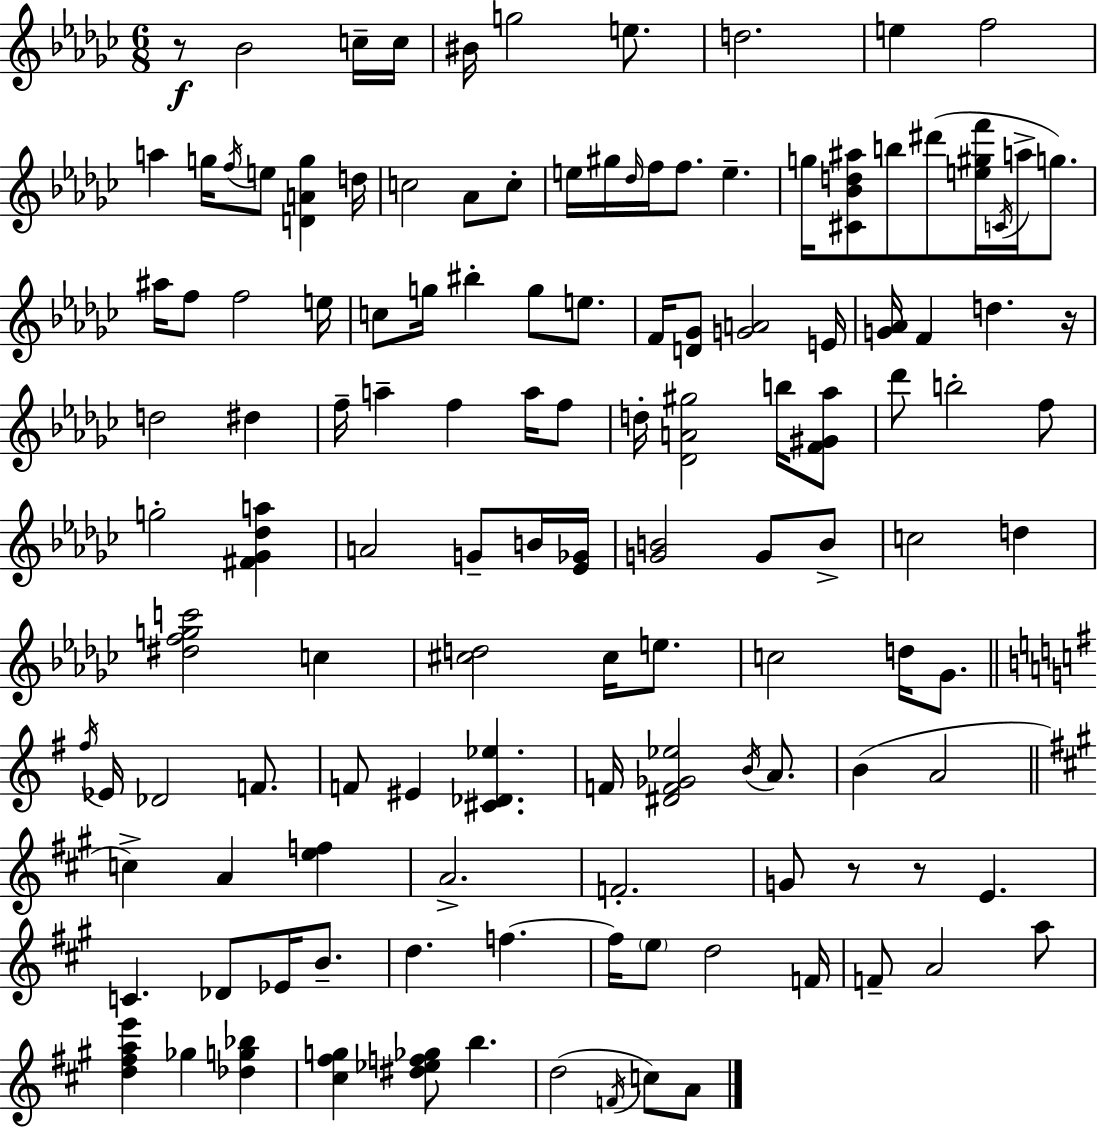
{
  \clef treble
  \numericTimeSignature
  \time 6/8
  \key ees \minor
  r8\f bes'2 c''16-- c''16 | bis'16 g''2 e''8. | d''2. | e''4 f''2 | \break a''4 g''16 \acciaccatura { f''16 } e''8 <d' a' g''>4 d''16 | c''2 aes'8 c''8-. | e''16 gis''16 \grace { des''16 } f''16 f''8. e''4.-- | g''16 <cis' bes' d'' ais''>8 b''8 dis'''8( <e'' gis'' f'''>16 \acciaccatura { c'16 } a''16-> g''8.) | \break ais''16 f''8 f''2 e''16 | c''8 g''16 bis''4-. g''8 e''8. | f'16 <d' ges'>8 <g' a'>2 e'16 | <g' aes'>16 f'4 d''4. r16 | \break d''2 dis''4 | f''16-- a''4-- f''4 a''16 f''8 | d''16-. <des' a' gis''>2 b''16 <f' gis' aes''>8 | des'''8 b''2-. f''8 | \break g''2-. <fis' ges' des'' a''>4 | a'2 g'8-- b'16 <ees' ges'>16 | <g' b'>2 g'8 b'8-> | c''2 d''4 | \break <dis'' f'' g'' c'''>2 c''4 | <cis'' d''>2 cis''16 e''8. | c''2 d''16 ges'8. | \bar "||" \break \key g \major \acciaccatura { fis''16 } ees'16 des'2 f'8. | f'8 eis'4 <cis' des' ees''>4. | f'16 <dis' f' ges' ees''>2 \acciaccatura { b'16 } a'8. | b'4( a'2 | \break \bar "||" \break \key a \major c''4->) a'4 <e'' f''>4 | a'2.-> | f'2.-. | g'8 r8 r8 e'4. | \break c'4. des'8 ees'16 b'8.-- | d''4. f''4.~ | f''16 \parenthesize e''8 d''2 f'16 | f'8-- a'2 a''8 | \break <d'' fis'' a'' e'''>4 ges''4 <des'' g'' bes''>4 | <cis'' fis'' g''>4 <dis'' ees'' f'' ges''>8 b''4. | d''2( \acciaccatura { f'16 } c''8) a'8 | \bar "|."
}